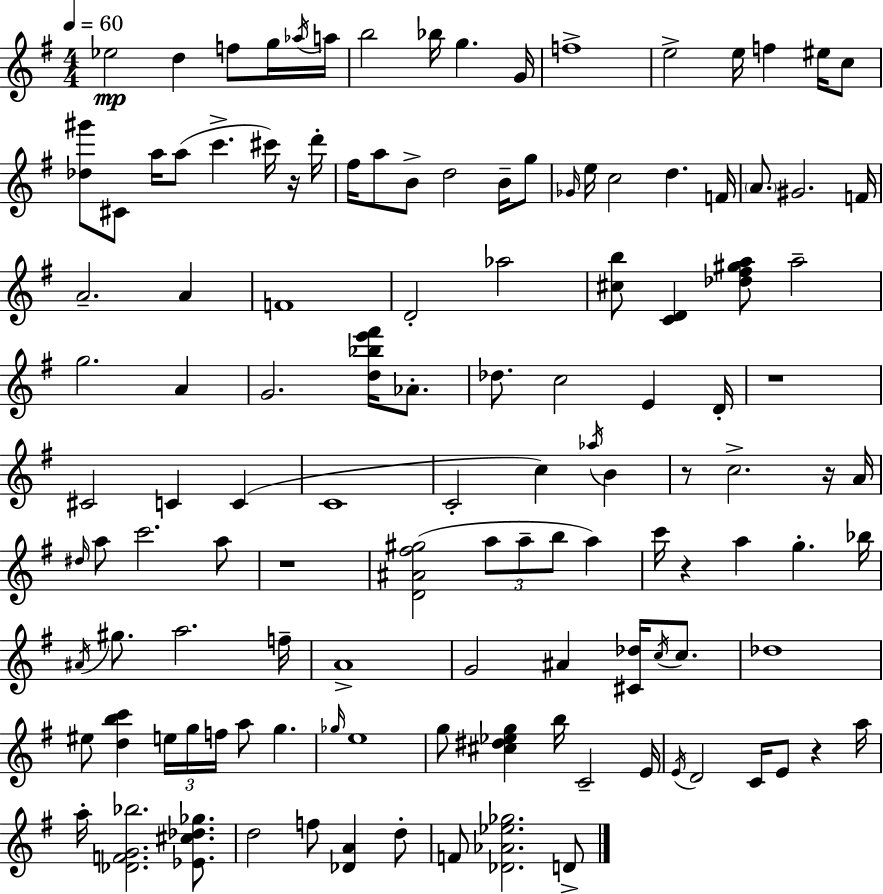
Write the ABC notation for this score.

X:1
T:
M:4/4
L:1/8
Q:1/4=60
K:Em
!mp!_e4 d2 =f g/2 {/_a/2} =a/2 | b4 _b/2 g3 G/2 | !accent!=f8 | !accent!e4 e/2 =f2 ^e/2 c |
[_d^g'] ^C a/2 (a !accent!=c'3 ^c'/2) z/2 .=d'/2 | f/2 a !accent!B d4 !tenuto!B/2 g | {_G/2} e/2 c4 d3 =F/2 | A3/2 ^G6 =F/2 |
!tenuto!A6 A2 | =F8 | .D4 _a4 | [^cb] [=CD]2 [_df^ga] !tenuto!a4 |
g6 A2 | G6 [d_be'f']/2 ._A3/2 | _d3/2 c4 E2 .=D/2 | z8 |
^C4 =C2 (=C2 | C8 | .C4 c2) {/_a/2} B2 | z !accent!c6 z/2 A/2 |
{^d/2} a c'6 a | z8 | ([D^Af^g]4 (3=a !tenuto!=a b =a2) | c'/2 z2 a2 .g3 _b/2 |
{/^A/2} ^g3/2 =a6 !tenuto!=f/2 | !accent!A8 | G4 ^A2 [^C_d]/2 {/=c/2} =c3/2 | _d8 |
^e [dbc']2 (3=e/2 g/2 =f/2 a g3 | {_g/2} e8 | g [^c^d_eg]2 b/2 !tenuto!=C4 =E/2 | {/E/2} D4 C/2 E z2 a/2 |
.a/2 [_D=FG_b]6 [_E^c_d_g]3/2 | d4 =f [_DA]2 .=d | =F [_D_A_e_g]6 !accent!=D |]